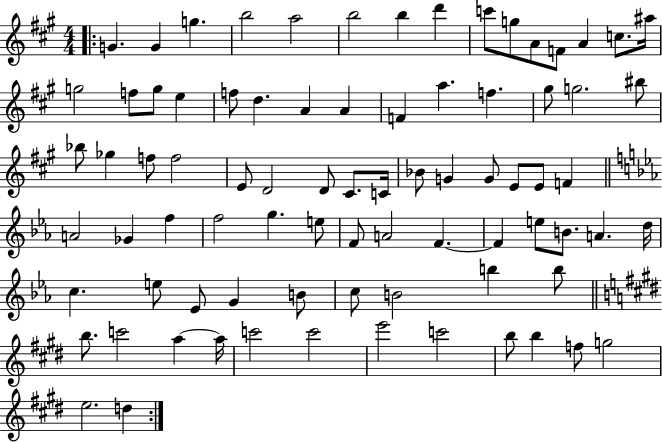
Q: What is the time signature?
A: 4/4